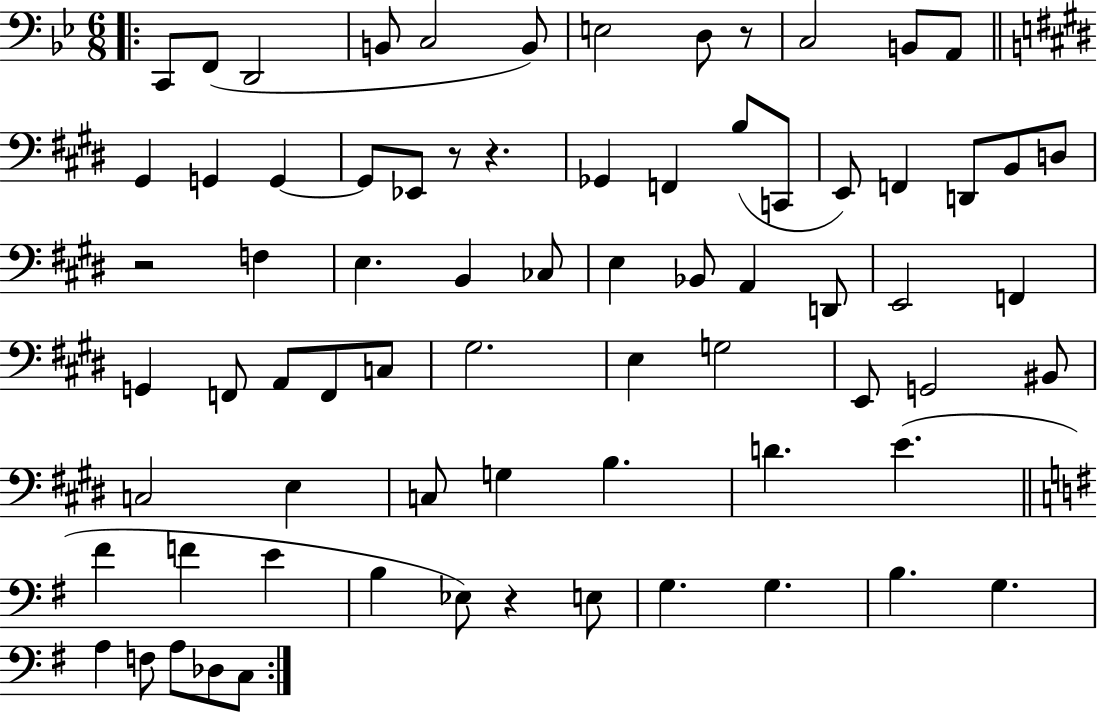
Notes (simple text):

C2/e F2/e D2/h B2/e C3/h B2/e E3/h D3/e R/e C3/h B2/e A2/e G#2/q G2/q G2/q G2/e Eb2/e R/e R/q. Gb2/q F2/q B3/e C2/e E2/e F2/q D2/e B2/e D3/e R/h F3/q E3/q. B2/q Cb3/e E3/q Bb2/e A2/q D2/e E2/h F2/q G2/q F2/e A2/e F2/e C3/e G#3/h. E3/q G3/h E2/e G2/h B#2/e C3/h E3/q C3/e G3/q B3/q. D4/q. E4/q. F#4/q F4/q E4/q B3/q Eb3/e R/q E3/e G3/q. G3/q. B3/q. G3/q. A3/q F3/e A3/e Db3/e C3/e